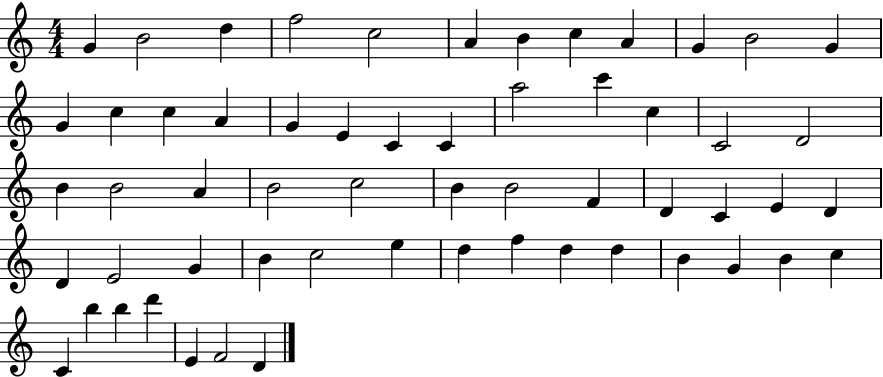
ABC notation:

X:1
T:
M:4/4
L:1/8
K:C
G2 B4 d2 | f4 c4 | A2 B2 c2 A2 | G2 B4 G2 |
G2 c2 c2 A2 | G2 E2 C2 C2 | a4 c'2 c2 | C4 D4 |
B2 B4 A2 | B4 c4 | B2 B4 F2 | D2 C2 E2 D2 |
D2 E4 G2 | B2 c4 e2 | d2 f2 d2 d2 | B2 G2 B2 c2 |
C2 b2 b2 d'2 | E2 F4 D2 |]